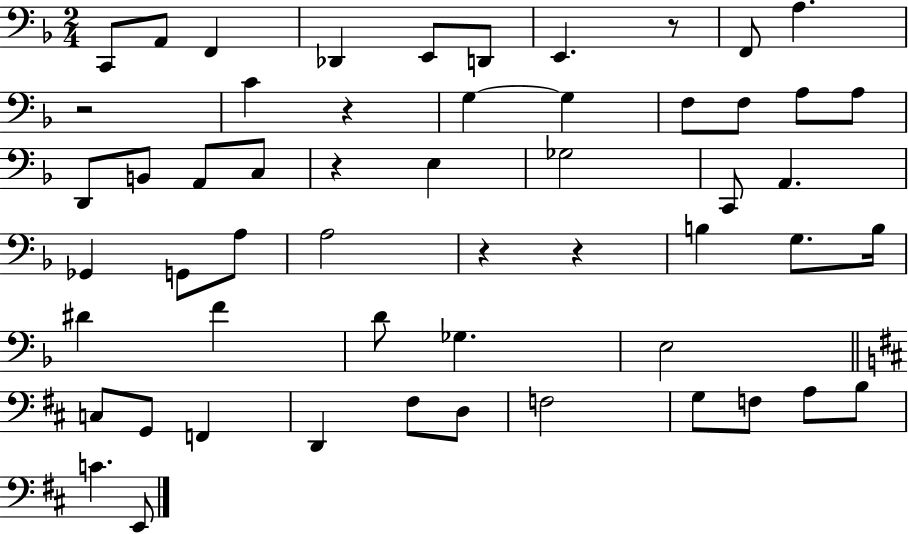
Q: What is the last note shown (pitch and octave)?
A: E2